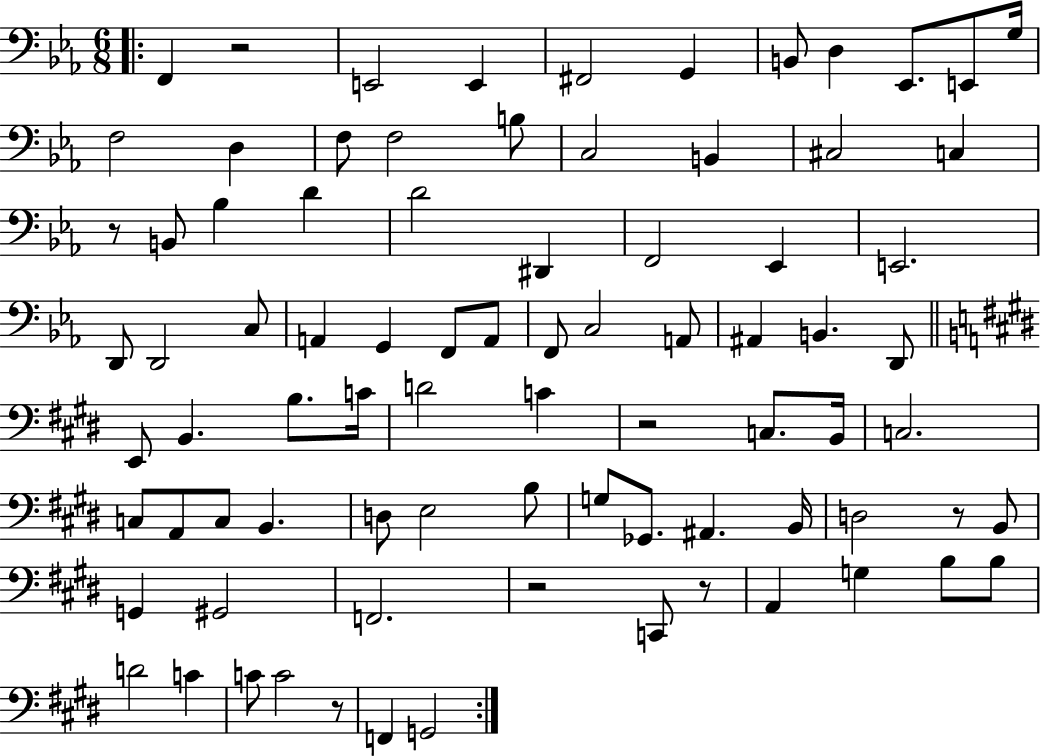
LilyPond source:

{
  \clef bass
  \numericTimeSignature
  \time 6/8
  \key ees \major
  \repeat volta 2 { \bar ".|:" f,4 r2 | e,2 e,4 | fis,2 g,4 | b,8 d4 ees,8. e,8 g16 | \break f2 d4 | f8 f2 b8 | c2 b,4 | cis2 c4 | \break r8 b,8 bes4 d'4 | d'2 dis,4 | f,2 ees,4 | e,2. | \break d,8 d,2 c8 | a,4 g,4 f,8 a,8 | f,8 c2 a,8 | ais,4 b,4. d,8 | \break \bar "||" \break \key e \major e,8 b,4. b8. c'16 | d'2 c'4 | r2 c8. b,16 | c2. | \break c8 a,8 c8 b,4. | d8 e2 b8 | g8 ges,8. ais,4. b,16 | d2 r8 b,8 | \break g,4 gis,2 | f,2. | r2 c,8 r8 | a,4 g4 b8 b8 | \break d'2 c'4 | c'8 c'2 r8 | f,4 g,2 | }
}